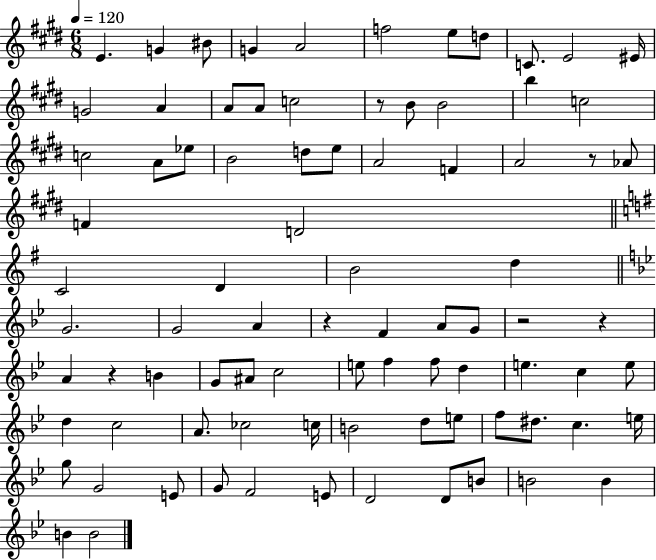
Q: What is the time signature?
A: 6/8